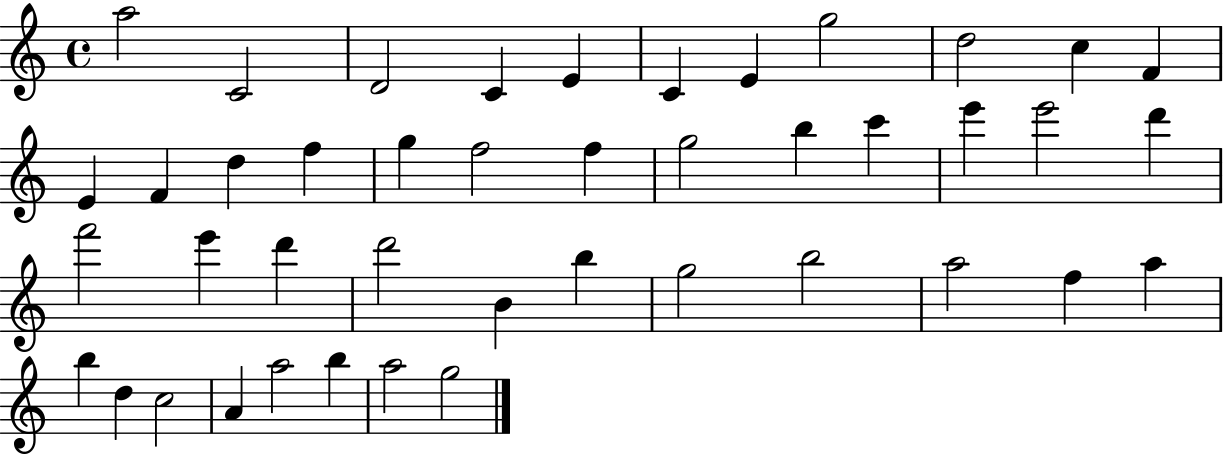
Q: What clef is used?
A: treble